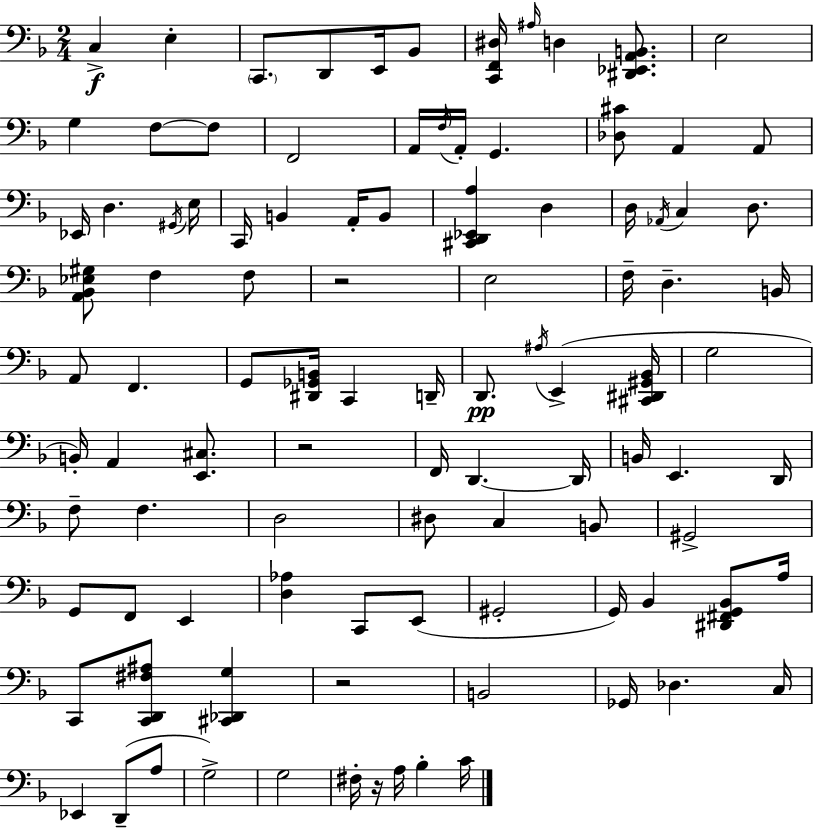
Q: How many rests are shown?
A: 4